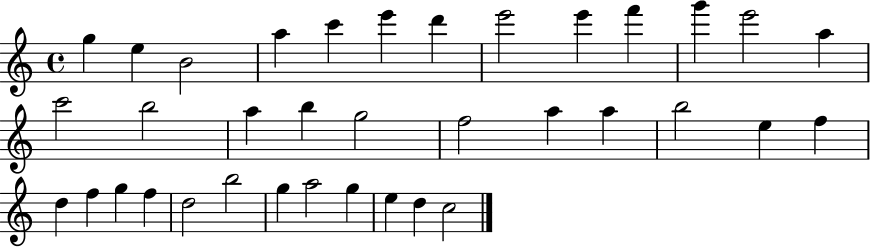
G5/q E5/q B4/h A5/q C6/q E6/q D6/q E6/h E6/q F6/q G6/q E6/h A5/q C6/h B5/h A5/q B5/q G5/h F5/h A5/q A5/q B5/h E5/q F5/q D5/q F5/q G5/q F5/q D5/h B5/h G5/q A5/h G5/q E5/q D5/q C5/h